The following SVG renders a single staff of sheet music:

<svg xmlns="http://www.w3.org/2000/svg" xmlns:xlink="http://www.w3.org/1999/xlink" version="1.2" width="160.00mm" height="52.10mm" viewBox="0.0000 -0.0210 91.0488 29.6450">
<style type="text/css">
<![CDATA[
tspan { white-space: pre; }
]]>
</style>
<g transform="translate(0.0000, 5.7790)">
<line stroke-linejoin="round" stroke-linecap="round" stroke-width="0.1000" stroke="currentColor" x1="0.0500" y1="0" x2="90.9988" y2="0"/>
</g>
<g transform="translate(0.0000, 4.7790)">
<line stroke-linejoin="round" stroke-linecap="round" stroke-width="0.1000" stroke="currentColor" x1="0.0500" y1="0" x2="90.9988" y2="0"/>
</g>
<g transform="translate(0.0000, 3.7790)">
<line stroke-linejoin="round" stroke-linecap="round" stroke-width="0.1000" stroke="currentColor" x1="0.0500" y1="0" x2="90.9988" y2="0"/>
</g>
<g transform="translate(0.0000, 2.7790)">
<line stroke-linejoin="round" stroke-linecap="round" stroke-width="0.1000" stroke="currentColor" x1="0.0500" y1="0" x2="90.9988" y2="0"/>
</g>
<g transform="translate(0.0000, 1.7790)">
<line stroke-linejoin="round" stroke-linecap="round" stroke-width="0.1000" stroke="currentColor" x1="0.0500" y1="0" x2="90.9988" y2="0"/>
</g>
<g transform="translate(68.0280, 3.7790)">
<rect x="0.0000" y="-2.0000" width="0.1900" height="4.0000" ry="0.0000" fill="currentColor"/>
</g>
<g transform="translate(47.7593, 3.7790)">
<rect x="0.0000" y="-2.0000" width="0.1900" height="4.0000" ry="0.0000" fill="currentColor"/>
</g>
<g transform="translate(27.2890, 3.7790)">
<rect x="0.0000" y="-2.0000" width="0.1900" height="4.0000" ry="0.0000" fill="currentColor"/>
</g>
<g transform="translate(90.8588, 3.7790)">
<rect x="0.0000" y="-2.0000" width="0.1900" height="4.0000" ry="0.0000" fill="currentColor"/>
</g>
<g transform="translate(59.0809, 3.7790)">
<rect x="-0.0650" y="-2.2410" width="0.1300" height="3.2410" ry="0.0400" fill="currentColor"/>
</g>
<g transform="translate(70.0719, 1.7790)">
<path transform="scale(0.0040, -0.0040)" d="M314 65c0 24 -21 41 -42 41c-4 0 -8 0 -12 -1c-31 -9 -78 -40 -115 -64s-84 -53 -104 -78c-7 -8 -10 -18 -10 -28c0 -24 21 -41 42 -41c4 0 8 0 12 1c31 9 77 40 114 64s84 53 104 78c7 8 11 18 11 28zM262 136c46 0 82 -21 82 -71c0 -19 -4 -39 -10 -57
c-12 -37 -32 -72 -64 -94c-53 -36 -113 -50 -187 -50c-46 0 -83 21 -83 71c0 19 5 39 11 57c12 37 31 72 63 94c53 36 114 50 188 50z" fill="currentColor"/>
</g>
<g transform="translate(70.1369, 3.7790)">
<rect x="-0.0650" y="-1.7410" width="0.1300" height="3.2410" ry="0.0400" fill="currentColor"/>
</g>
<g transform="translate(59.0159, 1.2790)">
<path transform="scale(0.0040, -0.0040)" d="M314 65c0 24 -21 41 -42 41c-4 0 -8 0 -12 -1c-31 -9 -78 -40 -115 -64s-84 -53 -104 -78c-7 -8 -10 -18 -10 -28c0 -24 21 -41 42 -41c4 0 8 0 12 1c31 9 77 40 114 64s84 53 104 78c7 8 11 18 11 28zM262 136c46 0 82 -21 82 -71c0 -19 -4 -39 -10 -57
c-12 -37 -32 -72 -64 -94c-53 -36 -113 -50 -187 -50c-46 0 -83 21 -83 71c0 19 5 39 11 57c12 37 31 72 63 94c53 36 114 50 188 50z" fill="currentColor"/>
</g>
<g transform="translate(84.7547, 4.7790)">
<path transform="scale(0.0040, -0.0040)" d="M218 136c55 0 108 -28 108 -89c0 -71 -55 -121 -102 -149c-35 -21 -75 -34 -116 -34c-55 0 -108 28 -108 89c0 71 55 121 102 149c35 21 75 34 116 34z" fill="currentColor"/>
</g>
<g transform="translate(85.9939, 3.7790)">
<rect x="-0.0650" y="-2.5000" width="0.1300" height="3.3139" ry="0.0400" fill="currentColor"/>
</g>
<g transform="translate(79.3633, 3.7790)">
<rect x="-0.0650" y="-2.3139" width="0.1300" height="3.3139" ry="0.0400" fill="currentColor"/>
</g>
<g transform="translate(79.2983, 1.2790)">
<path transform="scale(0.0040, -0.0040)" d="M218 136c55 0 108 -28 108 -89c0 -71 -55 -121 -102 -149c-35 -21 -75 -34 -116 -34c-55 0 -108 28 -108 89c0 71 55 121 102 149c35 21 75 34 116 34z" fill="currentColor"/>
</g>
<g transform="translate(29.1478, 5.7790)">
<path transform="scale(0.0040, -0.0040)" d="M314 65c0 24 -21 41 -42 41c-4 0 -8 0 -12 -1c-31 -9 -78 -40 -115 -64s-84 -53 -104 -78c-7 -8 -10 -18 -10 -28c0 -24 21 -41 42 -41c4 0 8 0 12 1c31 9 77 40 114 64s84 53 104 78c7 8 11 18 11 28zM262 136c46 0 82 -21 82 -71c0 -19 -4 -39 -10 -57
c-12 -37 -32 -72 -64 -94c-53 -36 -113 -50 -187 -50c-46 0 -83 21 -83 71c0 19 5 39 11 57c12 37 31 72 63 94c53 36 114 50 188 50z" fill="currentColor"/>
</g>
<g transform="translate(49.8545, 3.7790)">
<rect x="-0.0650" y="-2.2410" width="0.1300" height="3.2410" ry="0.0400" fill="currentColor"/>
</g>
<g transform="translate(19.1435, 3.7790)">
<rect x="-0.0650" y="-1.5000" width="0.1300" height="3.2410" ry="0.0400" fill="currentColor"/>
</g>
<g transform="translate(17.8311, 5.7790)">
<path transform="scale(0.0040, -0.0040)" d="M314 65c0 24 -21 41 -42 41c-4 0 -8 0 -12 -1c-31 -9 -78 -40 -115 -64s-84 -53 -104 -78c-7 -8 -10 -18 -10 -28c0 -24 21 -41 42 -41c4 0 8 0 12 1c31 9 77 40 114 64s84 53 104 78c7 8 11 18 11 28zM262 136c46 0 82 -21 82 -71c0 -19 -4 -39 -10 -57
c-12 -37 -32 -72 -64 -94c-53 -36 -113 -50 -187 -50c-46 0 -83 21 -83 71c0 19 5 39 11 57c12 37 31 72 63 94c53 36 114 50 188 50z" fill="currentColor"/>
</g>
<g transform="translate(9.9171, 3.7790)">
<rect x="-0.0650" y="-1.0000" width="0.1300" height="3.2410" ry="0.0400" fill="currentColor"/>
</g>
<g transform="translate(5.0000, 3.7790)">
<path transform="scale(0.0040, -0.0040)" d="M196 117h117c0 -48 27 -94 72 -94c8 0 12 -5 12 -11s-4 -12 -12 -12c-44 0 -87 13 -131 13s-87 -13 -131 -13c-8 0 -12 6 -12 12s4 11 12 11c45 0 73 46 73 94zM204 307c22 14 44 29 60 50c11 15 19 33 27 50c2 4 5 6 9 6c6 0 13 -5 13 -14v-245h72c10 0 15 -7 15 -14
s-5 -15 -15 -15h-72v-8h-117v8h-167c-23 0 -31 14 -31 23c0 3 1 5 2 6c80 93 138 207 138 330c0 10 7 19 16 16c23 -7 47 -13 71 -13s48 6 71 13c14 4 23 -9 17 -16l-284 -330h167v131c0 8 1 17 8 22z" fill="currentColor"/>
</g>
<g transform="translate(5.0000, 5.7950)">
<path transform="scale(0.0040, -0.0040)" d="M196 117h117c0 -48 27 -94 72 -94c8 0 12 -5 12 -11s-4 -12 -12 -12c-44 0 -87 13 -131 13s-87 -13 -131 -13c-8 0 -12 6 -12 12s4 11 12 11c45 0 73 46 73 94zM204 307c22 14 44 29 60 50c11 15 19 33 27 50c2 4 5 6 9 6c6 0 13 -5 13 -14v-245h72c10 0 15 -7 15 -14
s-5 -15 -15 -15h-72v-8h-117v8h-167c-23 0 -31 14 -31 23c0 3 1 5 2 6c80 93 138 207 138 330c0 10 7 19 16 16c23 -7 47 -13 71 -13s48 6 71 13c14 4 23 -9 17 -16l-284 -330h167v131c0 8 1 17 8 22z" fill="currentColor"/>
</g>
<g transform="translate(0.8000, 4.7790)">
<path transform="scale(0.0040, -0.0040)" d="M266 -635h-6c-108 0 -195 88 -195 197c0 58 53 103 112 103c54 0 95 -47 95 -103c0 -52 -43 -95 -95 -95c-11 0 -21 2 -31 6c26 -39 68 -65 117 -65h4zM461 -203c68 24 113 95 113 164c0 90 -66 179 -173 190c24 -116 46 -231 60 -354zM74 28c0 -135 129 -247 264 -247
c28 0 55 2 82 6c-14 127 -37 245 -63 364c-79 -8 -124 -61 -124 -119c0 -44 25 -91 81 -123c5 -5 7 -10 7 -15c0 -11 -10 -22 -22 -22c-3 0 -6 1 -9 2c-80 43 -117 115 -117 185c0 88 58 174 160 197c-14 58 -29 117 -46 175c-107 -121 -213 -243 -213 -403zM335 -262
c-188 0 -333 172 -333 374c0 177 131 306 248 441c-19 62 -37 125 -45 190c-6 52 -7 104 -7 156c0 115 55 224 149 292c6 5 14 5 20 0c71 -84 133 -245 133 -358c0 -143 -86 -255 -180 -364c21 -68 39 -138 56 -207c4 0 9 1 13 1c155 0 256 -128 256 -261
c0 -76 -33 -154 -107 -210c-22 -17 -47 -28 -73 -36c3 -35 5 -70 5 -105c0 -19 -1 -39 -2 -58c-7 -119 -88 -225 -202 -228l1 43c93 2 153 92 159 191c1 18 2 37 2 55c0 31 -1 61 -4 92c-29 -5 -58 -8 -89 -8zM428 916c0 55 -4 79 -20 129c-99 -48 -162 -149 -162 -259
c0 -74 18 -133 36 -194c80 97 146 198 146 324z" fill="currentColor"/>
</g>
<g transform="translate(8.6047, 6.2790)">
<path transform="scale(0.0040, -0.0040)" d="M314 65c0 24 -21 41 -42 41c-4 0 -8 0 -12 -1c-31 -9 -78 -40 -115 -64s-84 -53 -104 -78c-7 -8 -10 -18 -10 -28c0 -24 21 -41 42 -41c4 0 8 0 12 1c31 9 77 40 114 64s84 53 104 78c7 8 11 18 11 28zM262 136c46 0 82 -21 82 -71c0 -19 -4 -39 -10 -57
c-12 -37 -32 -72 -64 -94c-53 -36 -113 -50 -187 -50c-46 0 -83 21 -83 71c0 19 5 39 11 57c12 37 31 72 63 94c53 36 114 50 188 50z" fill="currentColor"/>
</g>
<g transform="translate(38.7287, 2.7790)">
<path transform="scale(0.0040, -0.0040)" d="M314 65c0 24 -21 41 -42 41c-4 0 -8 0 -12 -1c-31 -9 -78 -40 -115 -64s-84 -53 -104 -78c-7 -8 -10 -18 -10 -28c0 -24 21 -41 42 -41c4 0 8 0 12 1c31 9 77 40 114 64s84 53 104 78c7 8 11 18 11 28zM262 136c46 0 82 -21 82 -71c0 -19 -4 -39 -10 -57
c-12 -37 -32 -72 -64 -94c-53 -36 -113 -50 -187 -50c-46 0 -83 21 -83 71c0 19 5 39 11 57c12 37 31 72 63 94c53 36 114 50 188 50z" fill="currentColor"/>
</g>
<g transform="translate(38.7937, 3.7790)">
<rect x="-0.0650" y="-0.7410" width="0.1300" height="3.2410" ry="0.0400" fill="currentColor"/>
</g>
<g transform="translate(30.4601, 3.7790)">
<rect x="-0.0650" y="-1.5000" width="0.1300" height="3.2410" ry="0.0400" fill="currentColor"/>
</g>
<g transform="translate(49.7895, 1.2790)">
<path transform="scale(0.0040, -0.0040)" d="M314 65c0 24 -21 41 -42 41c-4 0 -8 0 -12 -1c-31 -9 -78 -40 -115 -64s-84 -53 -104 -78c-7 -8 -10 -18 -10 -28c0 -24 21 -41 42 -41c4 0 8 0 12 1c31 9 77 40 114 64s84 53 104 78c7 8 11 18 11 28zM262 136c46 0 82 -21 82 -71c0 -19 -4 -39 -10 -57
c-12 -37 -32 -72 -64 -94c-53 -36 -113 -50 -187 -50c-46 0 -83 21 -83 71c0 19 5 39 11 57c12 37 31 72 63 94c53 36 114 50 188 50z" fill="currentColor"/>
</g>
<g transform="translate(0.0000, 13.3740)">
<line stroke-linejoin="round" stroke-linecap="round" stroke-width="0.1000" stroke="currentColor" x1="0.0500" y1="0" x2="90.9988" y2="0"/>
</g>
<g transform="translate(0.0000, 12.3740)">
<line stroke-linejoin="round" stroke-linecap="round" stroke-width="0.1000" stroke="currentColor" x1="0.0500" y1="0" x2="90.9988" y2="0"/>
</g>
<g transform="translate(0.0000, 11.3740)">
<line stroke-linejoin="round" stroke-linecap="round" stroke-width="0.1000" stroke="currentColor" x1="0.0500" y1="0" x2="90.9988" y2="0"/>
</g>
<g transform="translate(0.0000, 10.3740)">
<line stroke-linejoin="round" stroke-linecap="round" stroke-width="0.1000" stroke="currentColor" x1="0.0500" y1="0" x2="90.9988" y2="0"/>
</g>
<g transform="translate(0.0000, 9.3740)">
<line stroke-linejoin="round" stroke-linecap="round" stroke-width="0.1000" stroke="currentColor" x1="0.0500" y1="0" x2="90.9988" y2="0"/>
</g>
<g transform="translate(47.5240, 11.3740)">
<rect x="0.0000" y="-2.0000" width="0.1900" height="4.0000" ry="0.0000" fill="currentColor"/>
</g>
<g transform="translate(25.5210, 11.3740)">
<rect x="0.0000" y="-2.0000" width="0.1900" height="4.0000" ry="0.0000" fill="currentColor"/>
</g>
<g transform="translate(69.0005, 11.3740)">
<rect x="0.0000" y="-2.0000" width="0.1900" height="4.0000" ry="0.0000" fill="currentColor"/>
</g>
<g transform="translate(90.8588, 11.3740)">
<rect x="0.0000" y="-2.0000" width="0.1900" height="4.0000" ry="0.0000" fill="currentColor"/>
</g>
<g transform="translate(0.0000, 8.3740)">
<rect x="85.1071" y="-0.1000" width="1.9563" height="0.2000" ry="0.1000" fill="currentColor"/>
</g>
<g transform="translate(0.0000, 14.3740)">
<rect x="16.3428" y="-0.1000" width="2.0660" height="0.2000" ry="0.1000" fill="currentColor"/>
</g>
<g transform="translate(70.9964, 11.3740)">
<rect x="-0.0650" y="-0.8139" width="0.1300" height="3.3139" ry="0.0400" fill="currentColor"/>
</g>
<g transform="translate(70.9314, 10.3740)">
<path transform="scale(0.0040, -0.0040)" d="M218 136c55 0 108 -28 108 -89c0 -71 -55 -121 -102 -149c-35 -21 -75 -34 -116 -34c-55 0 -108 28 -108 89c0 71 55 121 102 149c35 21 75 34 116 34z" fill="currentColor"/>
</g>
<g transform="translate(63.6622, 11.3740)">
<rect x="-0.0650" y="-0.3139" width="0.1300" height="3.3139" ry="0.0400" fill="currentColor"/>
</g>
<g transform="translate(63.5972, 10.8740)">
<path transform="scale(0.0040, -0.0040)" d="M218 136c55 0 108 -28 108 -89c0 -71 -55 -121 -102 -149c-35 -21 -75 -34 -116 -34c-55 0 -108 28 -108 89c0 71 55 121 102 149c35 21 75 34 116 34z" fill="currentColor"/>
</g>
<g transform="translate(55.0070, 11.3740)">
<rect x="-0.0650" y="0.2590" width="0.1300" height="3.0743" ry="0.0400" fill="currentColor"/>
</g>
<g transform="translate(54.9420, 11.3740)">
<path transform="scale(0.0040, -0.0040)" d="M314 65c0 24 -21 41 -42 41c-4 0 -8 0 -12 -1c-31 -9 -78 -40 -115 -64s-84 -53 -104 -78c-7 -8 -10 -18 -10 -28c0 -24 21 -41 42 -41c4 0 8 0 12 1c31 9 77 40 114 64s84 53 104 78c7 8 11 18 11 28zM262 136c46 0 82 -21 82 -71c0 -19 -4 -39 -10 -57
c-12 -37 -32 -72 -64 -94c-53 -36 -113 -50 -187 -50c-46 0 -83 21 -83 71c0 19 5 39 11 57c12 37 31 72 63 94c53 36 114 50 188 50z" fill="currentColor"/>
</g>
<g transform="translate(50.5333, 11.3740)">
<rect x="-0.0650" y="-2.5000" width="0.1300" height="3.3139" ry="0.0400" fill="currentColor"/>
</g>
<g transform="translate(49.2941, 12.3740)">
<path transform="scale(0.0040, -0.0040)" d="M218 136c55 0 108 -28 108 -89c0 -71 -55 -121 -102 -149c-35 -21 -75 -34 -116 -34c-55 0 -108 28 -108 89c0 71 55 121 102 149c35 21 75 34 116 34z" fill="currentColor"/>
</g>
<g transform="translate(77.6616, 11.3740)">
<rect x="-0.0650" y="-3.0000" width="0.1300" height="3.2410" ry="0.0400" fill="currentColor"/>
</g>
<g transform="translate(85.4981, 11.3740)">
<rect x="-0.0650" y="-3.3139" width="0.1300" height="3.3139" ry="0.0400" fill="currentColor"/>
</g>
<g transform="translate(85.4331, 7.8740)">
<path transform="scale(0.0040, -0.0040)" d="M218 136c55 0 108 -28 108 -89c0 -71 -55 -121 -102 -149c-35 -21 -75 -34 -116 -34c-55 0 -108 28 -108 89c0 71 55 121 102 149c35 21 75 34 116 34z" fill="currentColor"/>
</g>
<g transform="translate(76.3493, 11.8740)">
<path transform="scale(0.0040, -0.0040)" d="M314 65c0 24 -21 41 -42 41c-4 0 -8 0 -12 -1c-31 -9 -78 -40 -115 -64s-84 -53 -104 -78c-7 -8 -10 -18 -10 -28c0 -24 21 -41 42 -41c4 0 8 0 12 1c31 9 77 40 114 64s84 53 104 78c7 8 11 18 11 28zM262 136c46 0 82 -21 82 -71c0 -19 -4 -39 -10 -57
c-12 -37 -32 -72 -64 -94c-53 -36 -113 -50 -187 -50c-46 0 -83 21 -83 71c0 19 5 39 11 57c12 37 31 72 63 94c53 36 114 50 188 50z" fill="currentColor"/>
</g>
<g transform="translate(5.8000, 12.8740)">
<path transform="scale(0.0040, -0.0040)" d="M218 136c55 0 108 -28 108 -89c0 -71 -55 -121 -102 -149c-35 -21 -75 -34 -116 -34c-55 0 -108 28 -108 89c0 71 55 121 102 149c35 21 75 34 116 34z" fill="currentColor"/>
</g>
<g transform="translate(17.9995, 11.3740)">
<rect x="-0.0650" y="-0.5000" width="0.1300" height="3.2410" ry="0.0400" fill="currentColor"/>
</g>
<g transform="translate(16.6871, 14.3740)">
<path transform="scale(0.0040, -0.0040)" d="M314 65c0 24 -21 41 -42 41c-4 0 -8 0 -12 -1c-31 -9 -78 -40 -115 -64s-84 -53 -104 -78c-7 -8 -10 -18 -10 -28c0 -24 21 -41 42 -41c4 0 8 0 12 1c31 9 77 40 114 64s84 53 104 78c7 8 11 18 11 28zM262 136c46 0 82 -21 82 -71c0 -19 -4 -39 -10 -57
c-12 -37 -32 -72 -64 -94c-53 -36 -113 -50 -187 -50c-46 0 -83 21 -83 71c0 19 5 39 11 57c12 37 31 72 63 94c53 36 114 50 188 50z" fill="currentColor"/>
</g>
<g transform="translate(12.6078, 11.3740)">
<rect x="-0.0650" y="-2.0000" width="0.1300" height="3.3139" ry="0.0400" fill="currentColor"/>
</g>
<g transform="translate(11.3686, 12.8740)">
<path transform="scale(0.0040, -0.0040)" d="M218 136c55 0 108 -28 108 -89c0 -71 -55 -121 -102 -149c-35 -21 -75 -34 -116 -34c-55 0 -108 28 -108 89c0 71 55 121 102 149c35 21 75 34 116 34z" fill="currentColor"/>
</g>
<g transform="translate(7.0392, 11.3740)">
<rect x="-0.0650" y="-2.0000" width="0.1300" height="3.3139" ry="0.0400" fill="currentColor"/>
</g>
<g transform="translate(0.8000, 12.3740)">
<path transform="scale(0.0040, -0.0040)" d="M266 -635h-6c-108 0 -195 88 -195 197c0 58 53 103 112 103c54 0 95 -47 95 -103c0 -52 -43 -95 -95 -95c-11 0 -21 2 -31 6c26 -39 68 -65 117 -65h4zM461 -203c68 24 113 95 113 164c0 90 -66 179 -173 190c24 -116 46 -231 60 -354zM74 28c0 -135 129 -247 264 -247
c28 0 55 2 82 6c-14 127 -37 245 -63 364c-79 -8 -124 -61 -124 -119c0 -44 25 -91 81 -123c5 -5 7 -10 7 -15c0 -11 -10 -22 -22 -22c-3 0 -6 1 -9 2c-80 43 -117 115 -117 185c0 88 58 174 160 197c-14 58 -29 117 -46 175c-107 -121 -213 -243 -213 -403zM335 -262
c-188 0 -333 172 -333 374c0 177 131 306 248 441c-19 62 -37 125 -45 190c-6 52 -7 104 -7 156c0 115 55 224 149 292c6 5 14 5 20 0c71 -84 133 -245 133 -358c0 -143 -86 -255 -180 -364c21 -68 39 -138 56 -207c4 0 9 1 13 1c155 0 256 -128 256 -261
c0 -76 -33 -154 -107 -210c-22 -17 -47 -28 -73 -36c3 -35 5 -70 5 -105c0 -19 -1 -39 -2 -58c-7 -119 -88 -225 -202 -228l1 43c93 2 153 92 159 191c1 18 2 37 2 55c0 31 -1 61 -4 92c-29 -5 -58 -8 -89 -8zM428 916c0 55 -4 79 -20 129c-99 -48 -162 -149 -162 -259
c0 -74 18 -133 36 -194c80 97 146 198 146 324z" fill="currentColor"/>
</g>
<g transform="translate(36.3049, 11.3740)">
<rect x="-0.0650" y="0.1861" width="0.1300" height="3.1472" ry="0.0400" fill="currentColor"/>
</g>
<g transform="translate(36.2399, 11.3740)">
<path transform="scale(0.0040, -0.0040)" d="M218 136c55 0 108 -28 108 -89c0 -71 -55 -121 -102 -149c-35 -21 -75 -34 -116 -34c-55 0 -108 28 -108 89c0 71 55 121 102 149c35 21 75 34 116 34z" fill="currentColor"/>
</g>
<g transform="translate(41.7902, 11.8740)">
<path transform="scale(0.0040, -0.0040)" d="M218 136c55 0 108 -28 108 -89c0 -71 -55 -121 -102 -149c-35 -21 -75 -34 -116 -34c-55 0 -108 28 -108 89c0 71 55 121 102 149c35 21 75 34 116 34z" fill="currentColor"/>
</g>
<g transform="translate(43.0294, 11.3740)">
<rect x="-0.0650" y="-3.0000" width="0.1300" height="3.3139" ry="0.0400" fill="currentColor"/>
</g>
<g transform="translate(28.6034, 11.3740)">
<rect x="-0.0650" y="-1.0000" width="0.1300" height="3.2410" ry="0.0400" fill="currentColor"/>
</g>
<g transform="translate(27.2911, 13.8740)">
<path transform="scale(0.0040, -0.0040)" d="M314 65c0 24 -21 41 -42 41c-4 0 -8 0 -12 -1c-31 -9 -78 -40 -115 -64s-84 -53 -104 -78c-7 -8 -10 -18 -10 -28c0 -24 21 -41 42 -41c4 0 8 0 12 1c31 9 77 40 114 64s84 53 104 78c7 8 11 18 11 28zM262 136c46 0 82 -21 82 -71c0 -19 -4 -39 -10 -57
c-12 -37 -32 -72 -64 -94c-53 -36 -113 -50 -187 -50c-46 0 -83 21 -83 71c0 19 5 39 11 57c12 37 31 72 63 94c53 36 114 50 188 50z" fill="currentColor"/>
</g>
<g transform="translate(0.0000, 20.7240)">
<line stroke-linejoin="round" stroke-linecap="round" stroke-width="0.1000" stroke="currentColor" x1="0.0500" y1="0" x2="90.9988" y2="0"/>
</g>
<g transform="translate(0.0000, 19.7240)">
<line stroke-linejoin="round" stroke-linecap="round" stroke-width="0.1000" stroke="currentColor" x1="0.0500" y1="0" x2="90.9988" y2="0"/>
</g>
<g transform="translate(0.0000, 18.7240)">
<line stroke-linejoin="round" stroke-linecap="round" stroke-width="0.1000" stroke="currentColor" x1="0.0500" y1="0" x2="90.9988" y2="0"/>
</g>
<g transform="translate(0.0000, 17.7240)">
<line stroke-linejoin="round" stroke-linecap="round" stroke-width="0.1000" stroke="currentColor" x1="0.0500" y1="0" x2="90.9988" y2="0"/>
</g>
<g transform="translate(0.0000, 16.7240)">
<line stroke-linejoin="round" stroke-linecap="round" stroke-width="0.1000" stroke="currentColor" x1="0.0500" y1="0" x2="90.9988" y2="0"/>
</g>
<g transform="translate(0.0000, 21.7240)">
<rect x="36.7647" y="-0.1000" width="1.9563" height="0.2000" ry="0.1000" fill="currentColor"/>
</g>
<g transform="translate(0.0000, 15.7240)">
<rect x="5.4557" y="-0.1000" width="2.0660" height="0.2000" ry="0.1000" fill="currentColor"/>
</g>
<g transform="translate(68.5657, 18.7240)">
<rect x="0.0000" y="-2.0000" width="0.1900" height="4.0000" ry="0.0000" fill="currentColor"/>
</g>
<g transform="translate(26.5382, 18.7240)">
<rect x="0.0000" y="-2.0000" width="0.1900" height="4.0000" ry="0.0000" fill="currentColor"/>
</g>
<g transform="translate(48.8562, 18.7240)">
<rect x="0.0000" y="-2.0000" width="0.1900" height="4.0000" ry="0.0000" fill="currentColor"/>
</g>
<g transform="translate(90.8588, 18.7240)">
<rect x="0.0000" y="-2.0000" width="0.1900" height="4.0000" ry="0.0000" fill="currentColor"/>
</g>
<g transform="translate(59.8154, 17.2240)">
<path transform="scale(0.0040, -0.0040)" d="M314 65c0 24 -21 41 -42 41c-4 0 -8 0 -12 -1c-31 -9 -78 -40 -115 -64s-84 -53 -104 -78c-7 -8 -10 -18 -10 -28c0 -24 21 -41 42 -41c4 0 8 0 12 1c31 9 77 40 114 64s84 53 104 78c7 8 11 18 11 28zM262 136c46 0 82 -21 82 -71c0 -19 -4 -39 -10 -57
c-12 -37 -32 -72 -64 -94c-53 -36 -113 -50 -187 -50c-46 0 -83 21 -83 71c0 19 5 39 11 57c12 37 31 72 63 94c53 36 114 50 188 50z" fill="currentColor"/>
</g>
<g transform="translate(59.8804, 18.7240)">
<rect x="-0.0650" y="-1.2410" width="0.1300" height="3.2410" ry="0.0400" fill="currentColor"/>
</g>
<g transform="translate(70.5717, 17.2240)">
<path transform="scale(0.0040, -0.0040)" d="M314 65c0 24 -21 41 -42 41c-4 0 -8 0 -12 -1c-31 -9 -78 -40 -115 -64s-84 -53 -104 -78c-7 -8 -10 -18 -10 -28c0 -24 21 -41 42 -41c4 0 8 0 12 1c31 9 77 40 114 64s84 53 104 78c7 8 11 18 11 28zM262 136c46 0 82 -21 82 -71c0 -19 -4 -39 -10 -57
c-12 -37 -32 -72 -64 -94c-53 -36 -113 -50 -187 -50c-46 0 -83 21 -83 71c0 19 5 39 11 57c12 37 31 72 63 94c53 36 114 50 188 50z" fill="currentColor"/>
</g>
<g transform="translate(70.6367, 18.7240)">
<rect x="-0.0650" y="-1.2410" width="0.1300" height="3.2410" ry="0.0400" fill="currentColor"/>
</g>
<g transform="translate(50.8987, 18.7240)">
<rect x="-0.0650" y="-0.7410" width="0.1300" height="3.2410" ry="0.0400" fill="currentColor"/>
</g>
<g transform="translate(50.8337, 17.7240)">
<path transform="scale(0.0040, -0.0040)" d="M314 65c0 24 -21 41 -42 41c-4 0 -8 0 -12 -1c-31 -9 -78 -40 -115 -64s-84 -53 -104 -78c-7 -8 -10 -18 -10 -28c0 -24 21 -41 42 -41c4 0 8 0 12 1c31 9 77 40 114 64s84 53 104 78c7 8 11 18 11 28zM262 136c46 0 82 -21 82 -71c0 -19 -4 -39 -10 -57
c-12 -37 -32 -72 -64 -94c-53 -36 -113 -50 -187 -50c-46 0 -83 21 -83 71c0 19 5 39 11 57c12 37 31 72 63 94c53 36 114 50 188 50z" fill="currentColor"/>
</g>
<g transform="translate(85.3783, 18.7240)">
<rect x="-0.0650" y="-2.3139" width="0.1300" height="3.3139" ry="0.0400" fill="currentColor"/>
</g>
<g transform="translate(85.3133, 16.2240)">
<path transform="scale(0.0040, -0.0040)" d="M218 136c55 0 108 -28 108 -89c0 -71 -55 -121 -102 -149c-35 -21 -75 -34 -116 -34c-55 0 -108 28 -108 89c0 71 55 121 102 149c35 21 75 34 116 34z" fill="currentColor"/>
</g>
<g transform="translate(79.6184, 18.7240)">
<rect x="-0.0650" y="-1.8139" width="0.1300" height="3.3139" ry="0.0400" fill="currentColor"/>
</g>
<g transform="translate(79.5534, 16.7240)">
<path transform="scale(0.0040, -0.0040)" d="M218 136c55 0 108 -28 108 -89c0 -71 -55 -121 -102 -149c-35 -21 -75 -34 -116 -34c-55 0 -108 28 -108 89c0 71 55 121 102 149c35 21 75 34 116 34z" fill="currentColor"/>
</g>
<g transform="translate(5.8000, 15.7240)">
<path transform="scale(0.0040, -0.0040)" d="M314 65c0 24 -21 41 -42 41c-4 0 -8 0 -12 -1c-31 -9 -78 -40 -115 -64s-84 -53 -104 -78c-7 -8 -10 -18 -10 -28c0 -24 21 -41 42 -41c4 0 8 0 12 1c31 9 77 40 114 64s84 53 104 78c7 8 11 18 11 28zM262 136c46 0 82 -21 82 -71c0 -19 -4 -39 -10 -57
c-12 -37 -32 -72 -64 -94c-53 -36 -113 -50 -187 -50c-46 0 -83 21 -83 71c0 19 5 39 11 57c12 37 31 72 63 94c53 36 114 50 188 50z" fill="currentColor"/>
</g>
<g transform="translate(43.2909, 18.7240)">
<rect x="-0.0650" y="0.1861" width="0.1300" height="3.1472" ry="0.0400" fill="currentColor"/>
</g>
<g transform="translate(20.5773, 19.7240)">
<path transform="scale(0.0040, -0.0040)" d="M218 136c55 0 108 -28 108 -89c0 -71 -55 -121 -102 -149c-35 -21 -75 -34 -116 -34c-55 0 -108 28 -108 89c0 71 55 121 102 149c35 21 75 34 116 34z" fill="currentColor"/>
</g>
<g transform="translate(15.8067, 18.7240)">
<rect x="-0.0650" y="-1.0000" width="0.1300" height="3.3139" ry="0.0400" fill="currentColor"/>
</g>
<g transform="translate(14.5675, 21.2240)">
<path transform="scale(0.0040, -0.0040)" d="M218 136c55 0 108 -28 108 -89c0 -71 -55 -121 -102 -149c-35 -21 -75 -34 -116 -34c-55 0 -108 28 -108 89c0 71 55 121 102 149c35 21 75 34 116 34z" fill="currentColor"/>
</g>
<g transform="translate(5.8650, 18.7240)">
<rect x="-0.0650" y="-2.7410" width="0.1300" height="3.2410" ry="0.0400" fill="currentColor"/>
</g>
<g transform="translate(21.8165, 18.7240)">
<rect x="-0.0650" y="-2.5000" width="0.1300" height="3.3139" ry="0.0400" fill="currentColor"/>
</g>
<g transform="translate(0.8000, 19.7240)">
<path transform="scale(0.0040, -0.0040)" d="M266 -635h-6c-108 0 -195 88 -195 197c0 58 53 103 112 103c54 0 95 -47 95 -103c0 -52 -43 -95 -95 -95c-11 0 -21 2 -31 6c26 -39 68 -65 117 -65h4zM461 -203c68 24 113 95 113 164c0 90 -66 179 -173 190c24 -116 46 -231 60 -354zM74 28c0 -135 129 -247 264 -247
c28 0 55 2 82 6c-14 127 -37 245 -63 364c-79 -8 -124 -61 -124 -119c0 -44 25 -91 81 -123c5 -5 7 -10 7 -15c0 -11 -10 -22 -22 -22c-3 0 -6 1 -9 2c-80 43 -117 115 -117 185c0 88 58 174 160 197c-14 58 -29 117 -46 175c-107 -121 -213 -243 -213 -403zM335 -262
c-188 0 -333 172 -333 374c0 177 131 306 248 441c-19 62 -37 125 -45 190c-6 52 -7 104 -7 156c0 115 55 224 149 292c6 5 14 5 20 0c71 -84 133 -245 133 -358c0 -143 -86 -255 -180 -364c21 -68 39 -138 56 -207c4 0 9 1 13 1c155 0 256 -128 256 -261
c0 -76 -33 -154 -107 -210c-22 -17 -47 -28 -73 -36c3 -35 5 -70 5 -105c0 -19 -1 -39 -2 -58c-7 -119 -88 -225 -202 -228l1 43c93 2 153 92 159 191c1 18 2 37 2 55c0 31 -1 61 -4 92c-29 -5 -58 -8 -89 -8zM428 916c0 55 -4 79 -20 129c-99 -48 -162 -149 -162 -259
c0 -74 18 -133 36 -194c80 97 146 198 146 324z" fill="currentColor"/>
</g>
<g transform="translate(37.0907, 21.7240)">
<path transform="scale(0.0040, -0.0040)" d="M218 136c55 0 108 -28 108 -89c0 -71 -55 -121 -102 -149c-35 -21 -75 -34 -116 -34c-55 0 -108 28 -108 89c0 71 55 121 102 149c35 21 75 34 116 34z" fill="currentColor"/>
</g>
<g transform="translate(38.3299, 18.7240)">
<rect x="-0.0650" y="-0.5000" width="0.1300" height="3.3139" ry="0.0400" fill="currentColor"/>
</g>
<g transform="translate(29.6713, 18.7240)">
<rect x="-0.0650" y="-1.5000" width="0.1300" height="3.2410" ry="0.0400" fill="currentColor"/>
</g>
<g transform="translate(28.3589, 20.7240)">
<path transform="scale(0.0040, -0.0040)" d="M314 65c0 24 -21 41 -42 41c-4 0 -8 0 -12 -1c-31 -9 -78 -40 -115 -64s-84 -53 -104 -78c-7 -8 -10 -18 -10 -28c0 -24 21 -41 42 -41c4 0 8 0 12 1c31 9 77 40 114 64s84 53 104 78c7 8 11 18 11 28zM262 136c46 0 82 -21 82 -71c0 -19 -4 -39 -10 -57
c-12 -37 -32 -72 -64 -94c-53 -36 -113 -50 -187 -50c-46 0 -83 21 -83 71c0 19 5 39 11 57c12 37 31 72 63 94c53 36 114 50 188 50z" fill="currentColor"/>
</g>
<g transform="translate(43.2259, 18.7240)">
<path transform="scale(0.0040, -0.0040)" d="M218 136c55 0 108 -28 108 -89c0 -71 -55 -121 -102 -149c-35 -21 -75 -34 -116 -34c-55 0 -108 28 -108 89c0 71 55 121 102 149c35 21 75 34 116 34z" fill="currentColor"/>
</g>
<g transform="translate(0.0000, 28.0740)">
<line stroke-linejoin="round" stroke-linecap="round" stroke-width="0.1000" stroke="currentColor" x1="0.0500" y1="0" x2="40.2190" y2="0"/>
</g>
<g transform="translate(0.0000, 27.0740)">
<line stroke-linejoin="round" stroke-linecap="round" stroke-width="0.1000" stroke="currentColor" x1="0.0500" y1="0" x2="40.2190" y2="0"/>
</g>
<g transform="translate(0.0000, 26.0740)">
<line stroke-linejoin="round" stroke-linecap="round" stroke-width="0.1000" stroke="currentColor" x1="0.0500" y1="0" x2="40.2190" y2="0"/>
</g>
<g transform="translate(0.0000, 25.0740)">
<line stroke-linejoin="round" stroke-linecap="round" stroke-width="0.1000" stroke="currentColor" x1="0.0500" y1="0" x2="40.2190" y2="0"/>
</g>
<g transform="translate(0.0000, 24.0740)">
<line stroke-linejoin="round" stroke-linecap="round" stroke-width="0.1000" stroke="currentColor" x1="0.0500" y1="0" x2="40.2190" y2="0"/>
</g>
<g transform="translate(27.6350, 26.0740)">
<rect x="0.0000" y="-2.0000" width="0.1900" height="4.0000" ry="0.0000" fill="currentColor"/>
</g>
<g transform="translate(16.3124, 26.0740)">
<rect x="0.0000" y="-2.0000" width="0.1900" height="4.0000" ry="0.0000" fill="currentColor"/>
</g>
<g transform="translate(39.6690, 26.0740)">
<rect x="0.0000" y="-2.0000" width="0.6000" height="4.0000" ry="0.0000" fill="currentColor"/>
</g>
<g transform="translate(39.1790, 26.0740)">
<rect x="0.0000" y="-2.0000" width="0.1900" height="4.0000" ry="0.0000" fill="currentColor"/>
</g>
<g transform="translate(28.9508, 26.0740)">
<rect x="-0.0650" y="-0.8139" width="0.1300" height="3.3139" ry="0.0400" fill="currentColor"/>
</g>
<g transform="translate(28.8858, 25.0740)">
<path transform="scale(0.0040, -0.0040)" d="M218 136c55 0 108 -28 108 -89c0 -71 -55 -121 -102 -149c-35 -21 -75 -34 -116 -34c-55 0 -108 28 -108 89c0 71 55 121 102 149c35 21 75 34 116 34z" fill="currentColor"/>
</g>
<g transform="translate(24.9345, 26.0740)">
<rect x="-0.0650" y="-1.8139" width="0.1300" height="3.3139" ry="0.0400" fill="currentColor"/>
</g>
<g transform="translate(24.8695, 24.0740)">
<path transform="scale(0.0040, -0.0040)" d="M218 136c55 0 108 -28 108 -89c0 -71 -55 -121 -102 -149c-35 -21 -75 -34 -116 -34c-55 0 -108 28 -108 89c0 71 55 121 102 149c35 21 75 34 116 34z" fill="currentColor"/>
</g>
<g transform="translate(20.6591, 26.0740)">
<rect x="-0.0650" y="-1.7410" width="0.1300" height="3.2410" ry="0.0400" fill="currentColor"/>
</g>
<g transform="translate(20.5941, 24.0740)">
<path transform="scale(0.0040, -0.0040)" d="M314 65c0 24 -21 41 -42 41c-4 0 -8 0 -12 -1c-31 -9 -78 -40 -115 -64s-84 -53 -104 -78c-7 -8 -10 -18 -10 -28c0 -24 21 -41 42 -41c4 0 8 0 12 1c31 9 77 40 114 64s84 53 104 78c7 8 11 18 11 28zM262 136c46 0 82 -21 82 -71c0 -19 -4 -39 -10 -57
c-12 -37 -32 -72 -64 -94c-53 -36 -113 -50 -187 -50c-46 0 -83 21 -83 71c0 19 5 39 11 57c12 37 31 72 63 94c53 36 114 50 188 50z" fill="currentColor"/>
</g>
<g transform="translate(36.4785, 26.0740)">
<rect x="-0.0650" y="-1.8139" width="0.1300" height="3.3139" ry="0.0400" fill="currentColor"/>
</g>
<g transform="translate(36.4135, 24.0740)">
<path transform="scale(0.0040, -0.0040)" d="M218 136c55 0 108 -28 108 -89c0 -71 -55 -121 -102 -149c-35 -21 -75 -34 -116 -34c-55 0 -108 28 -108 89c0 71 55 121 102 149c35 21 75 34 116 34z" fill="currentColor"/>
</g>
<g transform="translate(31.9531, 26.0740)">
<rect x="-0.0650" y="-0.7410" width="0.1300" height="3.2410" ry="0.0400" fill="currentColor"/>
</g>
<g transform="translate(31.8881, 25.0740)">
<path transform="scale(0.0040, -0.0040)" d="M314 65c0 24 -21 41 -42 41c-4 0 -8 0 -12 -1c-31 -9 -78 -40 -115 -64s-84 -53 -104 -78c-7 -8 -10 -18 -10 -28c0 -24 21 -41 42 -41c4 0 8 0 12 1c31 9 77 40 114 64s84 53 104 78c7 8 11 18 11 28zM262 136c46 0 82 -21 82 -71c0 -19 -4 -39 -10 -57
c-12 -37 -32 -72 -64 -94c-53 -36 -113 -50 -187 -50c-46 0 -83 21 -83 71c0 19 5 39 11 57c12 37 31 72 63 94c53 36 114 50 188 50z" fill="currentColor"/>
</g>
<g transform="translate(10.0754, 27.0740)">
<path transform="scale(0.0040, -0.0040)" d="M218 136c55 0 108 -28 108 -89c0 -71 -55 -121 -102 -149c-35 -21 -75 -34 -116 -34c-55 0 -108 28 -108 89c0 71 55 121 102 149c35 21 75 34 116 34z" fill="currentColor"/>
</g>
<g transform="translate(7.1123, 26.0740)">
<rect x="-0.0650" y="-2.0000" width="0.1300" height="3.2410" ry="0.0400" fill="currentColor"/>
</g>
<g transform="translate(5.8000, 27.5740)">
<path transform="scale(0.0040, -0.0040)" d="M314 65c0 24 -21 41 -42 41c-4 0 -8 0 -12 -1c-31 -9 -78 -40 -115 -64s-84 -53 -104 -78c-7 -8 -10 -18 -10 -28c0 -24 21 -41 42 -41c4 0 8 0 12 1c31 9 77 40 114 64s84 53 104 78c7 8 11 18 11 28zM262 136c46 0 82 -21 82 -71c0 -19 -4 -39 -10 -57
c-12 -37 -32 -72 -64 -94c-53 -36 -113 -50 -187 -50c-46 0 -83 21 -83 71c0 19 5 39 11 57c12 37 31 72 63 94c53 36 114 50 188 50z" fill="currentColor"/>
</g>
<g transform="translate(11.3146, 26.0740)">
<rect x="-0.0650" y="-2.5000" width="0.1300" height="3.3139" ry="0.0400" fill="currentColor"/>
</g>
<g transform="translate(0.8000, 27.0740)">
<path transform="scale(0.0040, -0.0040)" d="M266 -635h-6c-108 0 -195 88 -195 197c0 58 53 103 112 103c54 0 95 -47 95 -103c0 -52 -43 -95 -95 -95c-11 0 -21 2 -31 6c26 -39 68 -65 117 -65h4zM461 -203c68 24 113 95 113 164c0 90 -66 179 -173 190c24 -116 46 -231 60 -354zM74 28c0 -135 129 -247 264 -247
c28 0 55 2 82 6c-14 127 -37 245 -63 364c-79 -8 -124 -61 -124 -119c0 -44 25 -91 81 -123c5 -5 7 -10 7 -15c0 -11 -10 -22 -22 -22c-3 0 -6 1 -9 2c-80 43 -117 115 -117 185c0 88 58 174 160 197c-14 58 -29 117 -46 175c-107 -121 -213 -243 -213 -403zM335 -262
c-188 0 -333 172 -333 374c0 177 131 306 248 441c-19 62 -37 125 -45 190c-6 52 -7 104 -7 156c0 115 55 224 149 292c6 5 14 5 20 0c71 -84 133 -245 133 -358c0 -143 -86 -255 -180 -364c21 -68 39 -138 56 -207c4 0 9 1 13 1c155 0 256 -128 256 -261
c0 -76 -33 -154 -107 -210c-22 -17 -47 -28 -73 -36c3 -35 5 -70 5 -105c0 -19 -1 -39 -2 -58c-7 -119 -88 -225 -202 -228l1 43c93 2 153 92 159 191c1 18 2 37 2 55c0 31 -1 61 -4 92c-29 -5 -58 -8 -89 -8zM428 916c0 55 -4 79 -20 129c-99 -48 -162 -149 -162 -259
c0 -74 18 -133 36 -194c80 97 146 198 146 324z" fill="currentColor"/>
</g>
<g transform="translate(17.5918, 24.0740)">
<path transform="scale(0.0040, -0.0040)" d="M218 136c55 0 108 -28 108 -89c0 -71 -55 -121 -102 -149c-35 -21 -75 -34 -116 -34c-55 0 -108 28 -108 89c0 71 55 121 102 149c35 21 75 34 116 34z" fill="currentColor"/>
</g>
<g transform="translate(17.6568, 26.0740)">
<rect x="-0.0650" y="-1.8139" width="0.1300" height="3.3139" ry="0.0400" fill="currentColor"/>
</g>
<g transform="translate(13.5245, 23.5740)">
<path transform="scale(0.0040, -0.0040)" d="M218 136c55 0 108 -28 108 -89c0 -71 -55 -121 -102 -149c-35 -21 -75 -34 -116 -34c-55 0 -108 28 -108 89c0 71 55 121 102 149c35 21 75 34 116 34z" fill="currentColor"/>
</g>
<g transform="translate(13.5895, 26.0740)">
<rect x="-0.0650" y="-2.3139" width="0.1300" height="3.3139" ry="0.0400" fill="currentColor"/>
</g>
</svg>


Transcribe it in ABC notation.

X:1
T:
M:4/4
L:1/8
K:C
D4 E4 | E4 d4 | g4 g4 | f4 g2 G2 |
F2 F2 C4 | D4 B2 A2 | G2 B4 c2 | d2 A4 b2 |
a4 D2 G2 | E4 C2 B2 | d4 e4 | e4 f2 g2 |
F4 G2 g2 | f2 f4 f2 | d2 d4 f2 |]